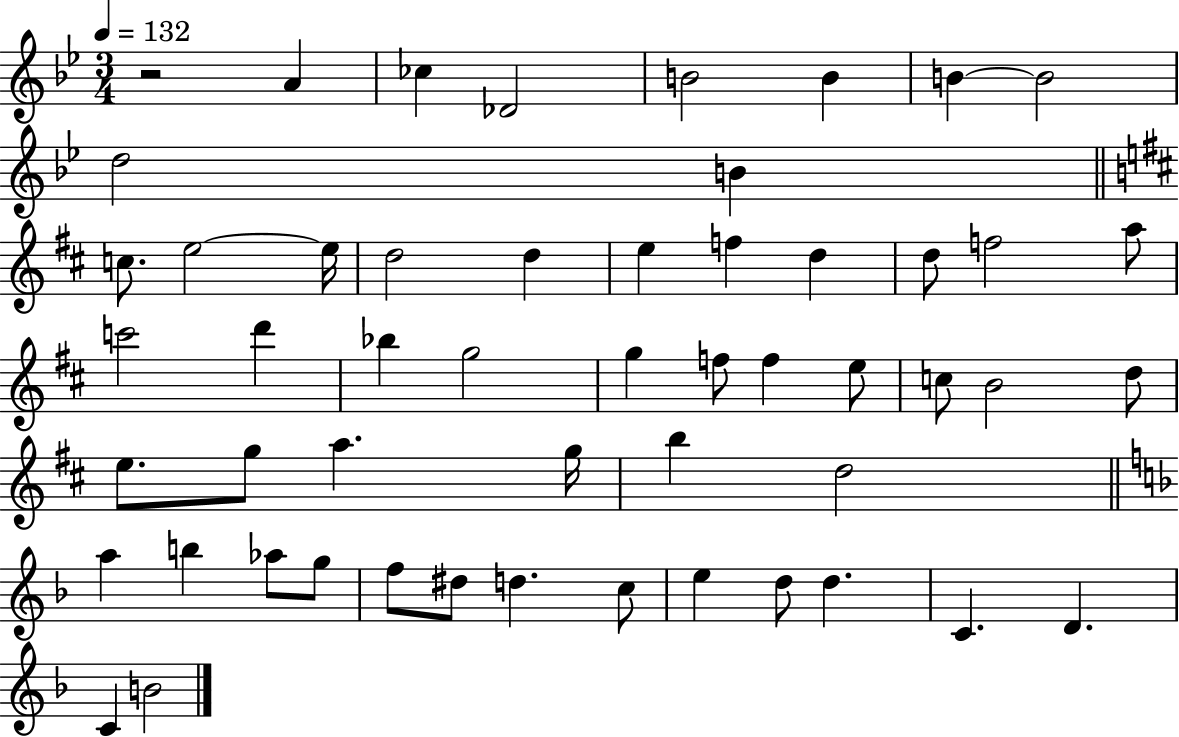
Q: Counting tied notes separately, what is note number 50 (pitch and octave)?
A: D4